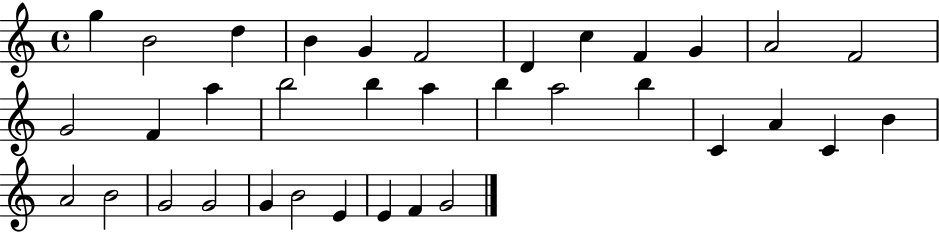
{
  \clef treble
  \time 4/4
  \defaultTimeSignature
  \key c \major
  g''4 b'2 d''4 | b'4 g'4 f'2 | d'4 c''4 f'4 g'4 | a'2 f'2 | \break g'2 f'4 a''4 | b''2 b''4 a''4 | b''4 a''2 b''4 | c'4 a'4 c'4 b'4 | \break a'2 b'2 | g'2 g'2 | g'4 b'2 e'4 | e'4 f'4 g'2 | \break \bar "|."
}